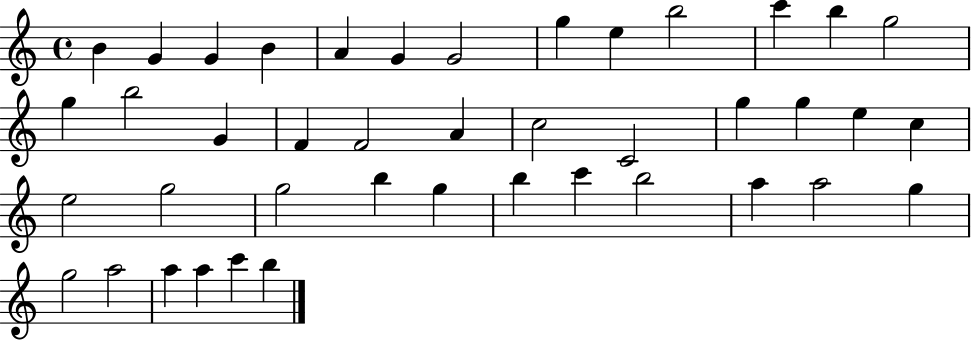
B4/q G4/q G4/q B4/q A4/q G4/q G4/h G5/q E5/q B5/h C6/q B5/q G5/h G5/q B5/h G4/q F4/q F4/h A4/q C5/h C4/h G5/q G5/q E5/q C5/q E5/h G5/h G5/h B5/q G5/q B5/q C6/q B5/h A5/q A5/h G5/q G5/h A5/h A5/q A5/q C6/q B5/q